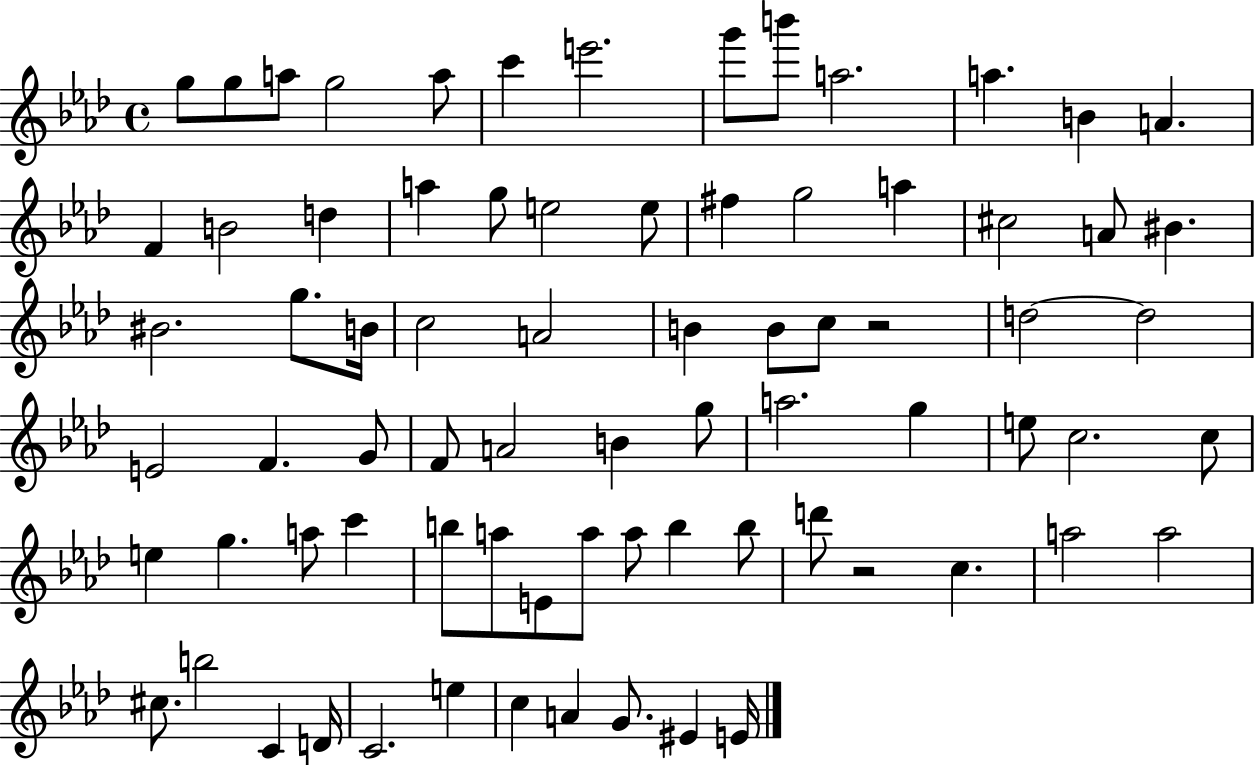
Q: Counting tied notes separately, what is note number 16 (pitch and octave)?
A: D5